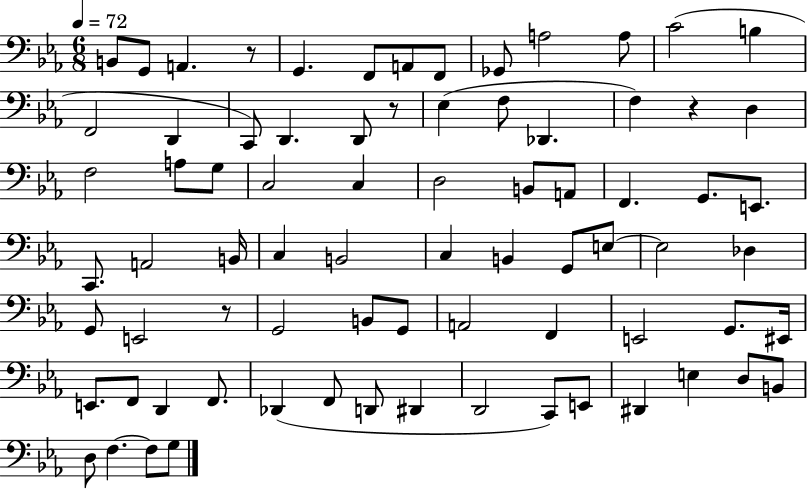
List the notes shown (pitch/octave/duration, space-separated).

B2/e G2/e A2/q. R/e G2/q. F2/e A2/e F2/e Gb2/e A3/h A3/e C4/h B3/q F2/h D2/q C2/e D2/q. D2/e R/e Eb3/q F3/e Db2/q. F3/q R/q D3/q F3/h A3/e G3/e C3/h C3/q D3/h B2/e A2/e F2/q. G2/e. E2/e. C2/e. A2/h B2/s C3/q B2/h C3/q B2/q G2/e E3/e E3/h Db3/q G2/e E2/h R/e G2/h B2/e G2/e A2/h F2/q E2/h G2/e. E#2/s E2/e. F2/e D2/q F2/e. Db2/q F2/e D2/e D#2/q D2/h C2/e E2/e D#2/q E3/q D3/e B2/e D3/e F3/q. F3/e G3/e